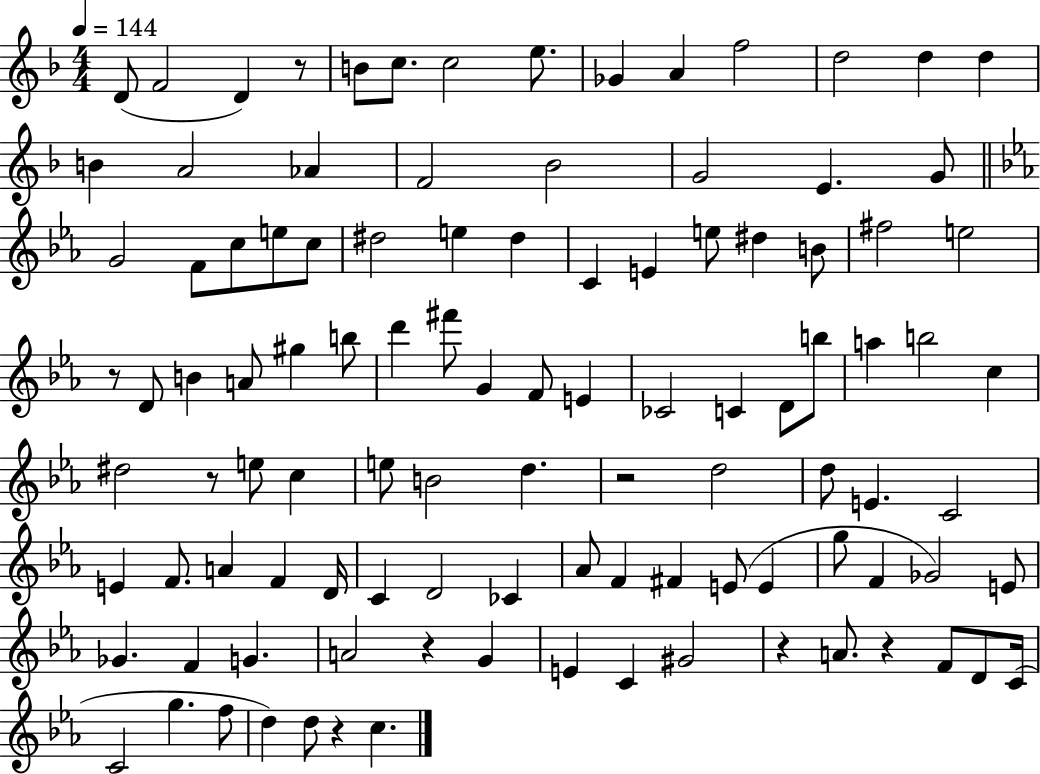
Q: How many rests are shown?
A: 8